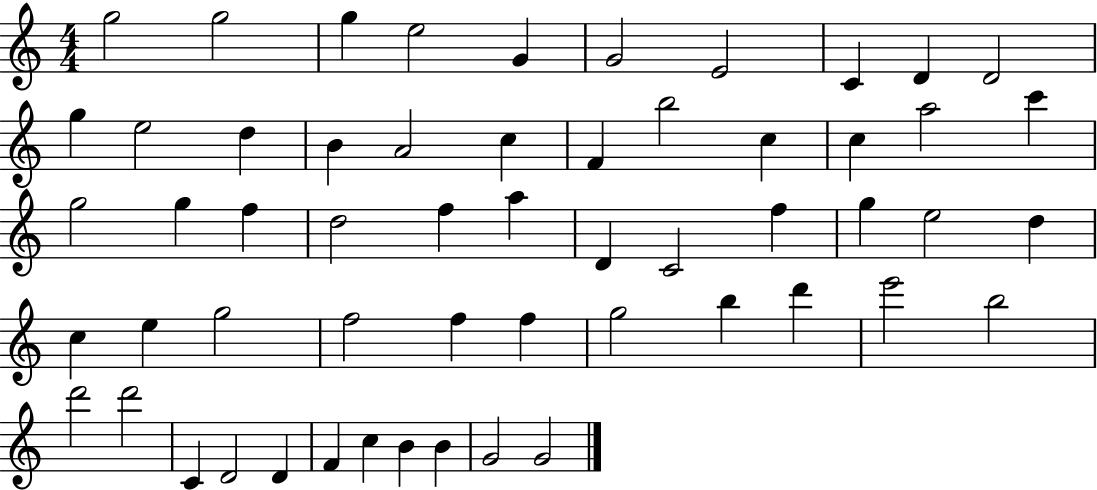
X:1
T:
M:4/4
L:1/8
K:C
g4 g4 | g2 e4 G2 | G4 E4 | C2 D2 D4 |
g2 e4 d2 | B2 A4 c2 | F2 b4 c2 | c2 a4 c'2 |
g4 g2 f2 | d4 f2 a2 | D2 C4 f2 | g2 e4 d2 |
c2 e2 g4 | f4 f2 f2 | g4 b2 d'2 | e'4 b4 |
d'4 d'4 | C2 D4 D2 | F2 c2 B2 B2 | G4 G4 |]